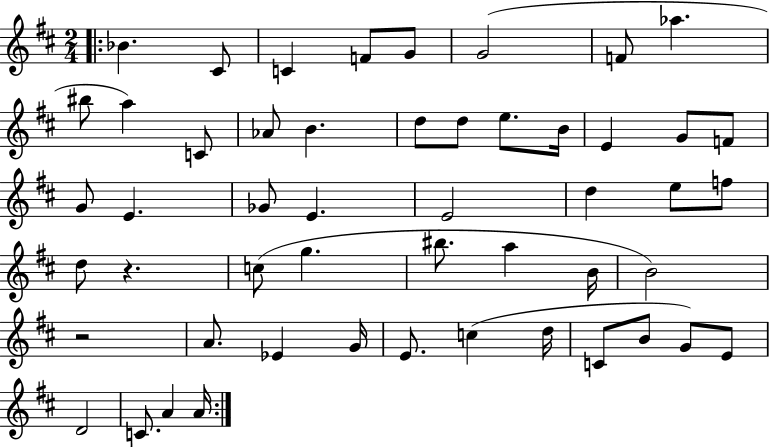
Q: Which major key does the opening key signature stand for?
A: D major